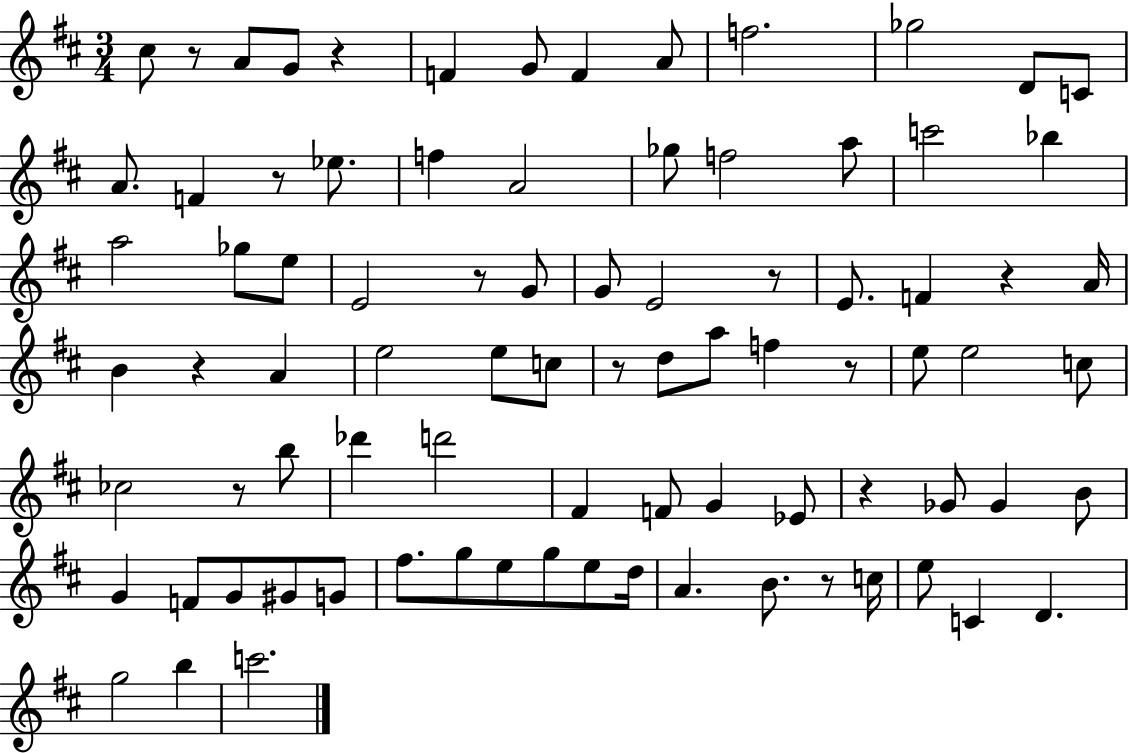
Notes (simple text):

C#5/e R/e A4/e G4/e R/q F4/q G4/e F4/q A4/e F5/h. Gb5/h D4/e C4/e A4/e. F4/q R/e Eb5/e. F5/q A4/h Gb5/e F5/h A5/e C6/h Bb5/q A5/h Gb5/e E5/e E4/h R/e G4/e G4/e E4/h R/e E4/e. F4/q R/q A4/s B4/q R/q A4/q E5/h E5/e C5/e R/e D5/e A5/e F5/q R/e E5/e E5/h C5/e Cb5/h R/e B5/e Db6/q D6/h F#4/q F4/e G4/q Eb4/e R/q Gb4/e Gb4/q B4/e G4/q F4/e G4/e G#4/e G4/e F#5/e. G5/e E5/e G5/e E5/e D5/s A4/q. B4/e. R/e C5/s E5/e C4/q D4/q. G5/h B5/q C6/h.